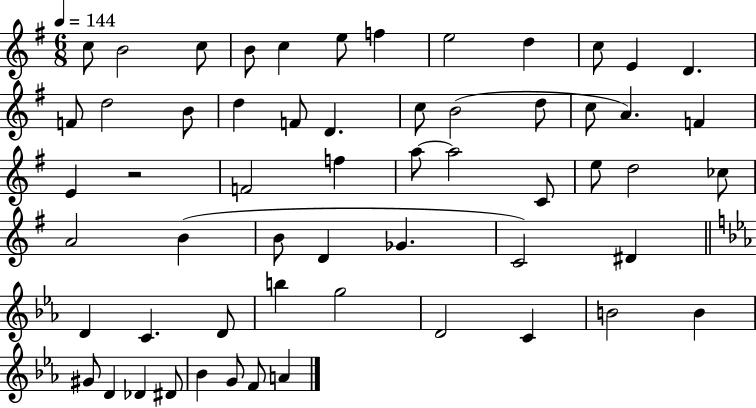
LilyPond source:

{
  \clef treble
  \numericTimeSignature
  \time 6/8
  \key g \major
  \tempo 4 = 144
  c''8 b'2 c''8 | b'8 c''4 e''8 f''4 | e''2 d''4 | c''8 e'4 d'4. | \break f'8 d''2 b'8 | d''4 f'8 d'4. | c''8 b'2( d''8 | c''8 a'4.) f'4 | \break e'4 r2 | f'2 f''4 | a''8~ a''2 c'8 | e''8 d''2 ces''8 | \break a'2 b'4( | b'8 d'4 ges'4. | c'2) dis'4 | \bar "||" \break \key ees \major d'4 c'4. d'8 | b''4 g''2 | d'2 c'4 | b'2 b'4 | \break gis'8 d'4 des'4 dis'8 | bes'4 g'8 f'8 a'4 | \bar "|."
}